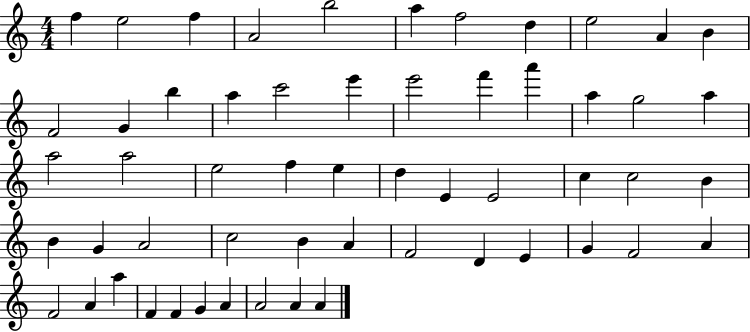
{
  \clef treble
  \numericTimeSignature
  \time 4/4
  \key c \major
  f''4 e''2 f''4 | a'2 b''2 | a''4 f''2 d''4 | e''2 a'4 b'4 | \break f'2 g'4 b''4 | a''4 c'''2 e'''4 | e'''2 f'''4 a'''4 | a''4 g''2 a''4 | \break a''2 a''2 | e''2 f''4 e''4 | d''4 e'4 e'2 | c''4 c''2 b'4 | \break b'4 g'4 a'2 | c''2 b'4 a'4 | f'2 d'4 e'4 | g'4 f'2 a'4 | \break f'2 a'4 a''4 | f'4 f'4 g'4 a'4 | a'2 a'4 a'4 | \bar "|."
}